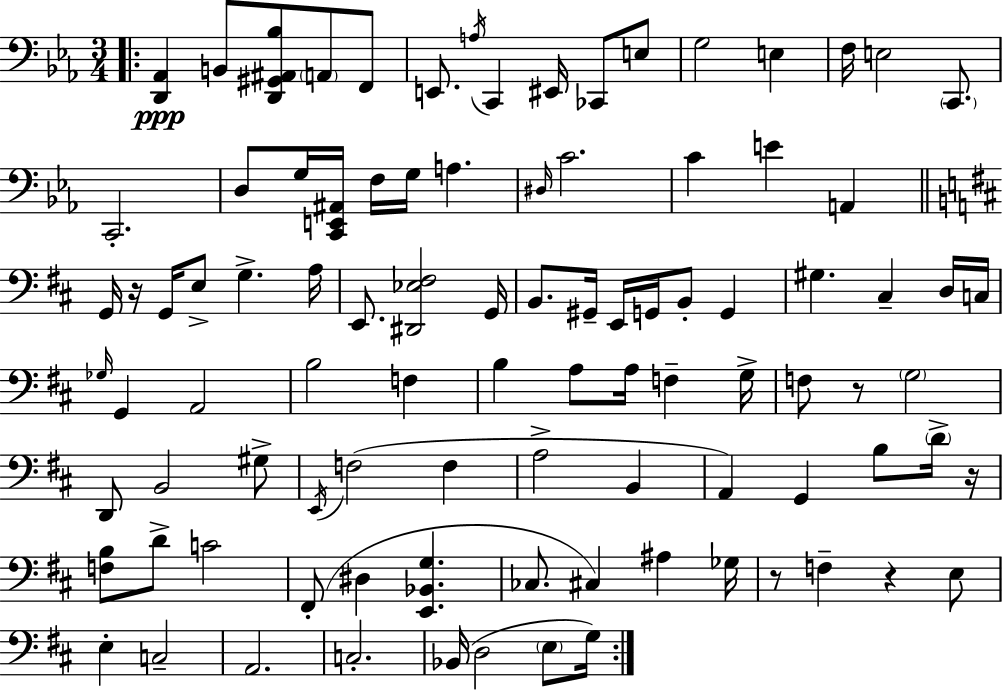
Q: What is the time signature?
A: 3/4